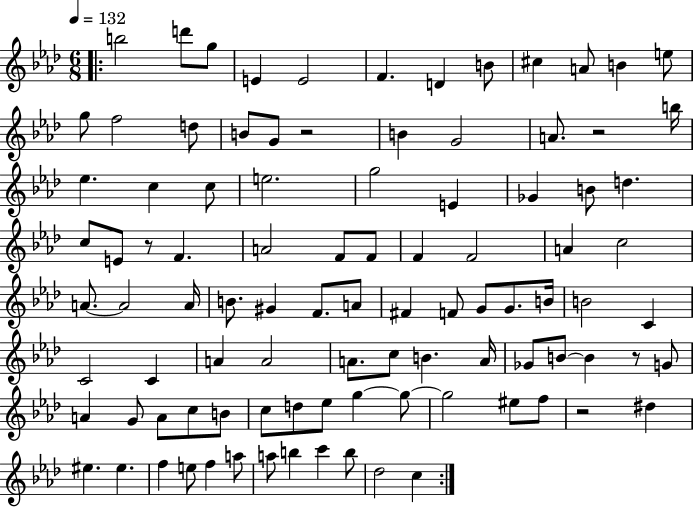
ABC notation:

X:1
T:
M:6/8
L:1/8
Q:1/4=132
K:Ab
|: =b4 =d' g | =E2 =E4 | F3 =D2 =B | ^c2 =A =B2 =e |
g f4 =d | =B G z4 | =B2 G4 | =A3/2 z4 =b/2 |
e3 c2 c | =e6 | g4 =E2 | _G2 =B =d3 |
c =E z F3 | =A4 F F | F2 F4 | =A2 c4 |
=A3/2- =A4 =A/2 | =B3/2 ^G2 F3/2 =A | ^F2 =F G G3/2 =B/2 | =B4 C2 |
C4 C2 | =A2 =A4 | =A3/2 c =B3 =A/2 | _G =B- =B2 z =G |
=A2 G =A c =B | c =d e g2- g- | g4 ^e f | z4 ^d2 |
^e3 ^e3 | f2 =e f2 =a | =a =b2 c'2 =b | d4 c2 :|